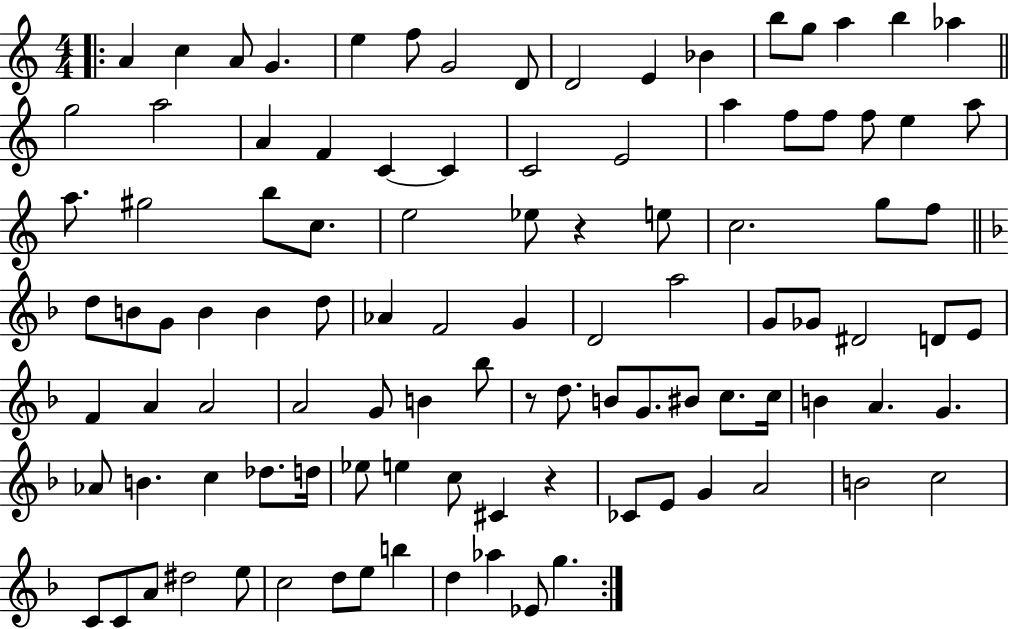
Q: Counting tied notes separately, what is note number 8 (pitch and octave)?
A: D4